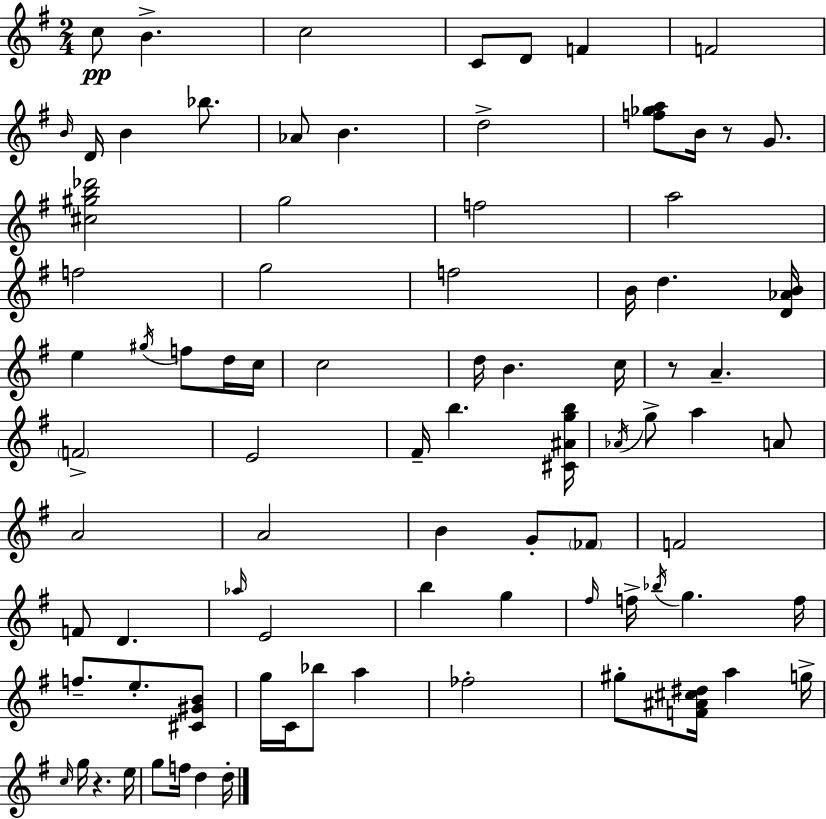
{
  \clef treble
  \numericTimeSignature
  \time 2/4
  \key g \major
  c''8\pp b'4.-> | c''2 | c'8 d'8 f'4 | f'2 | \break \grace { b'16 } d'16 b'4 bes''8. | aes'8 b'4. | d''2-> | <f'' ges'' a''>8 b'16 r8 g'8. | \break <cis'' gis'' b'' des'''>2 | g''2 | f''2 | a''2 | \break f''2 | g''2 | f''2 | b'16 d''4. <d' aes' b'>16 | \break e''4 \acciaccatura { gis''16 } f''8 d''16 c''16 | c''2 | d''16 b'4. c''16 | r8 a'4.-- | \break \parenthesize f'2-> | e'2 | fis'16-- b''4. <cis' ais' g'' b''>16 | \acciaccatura { aes'16 } g''8-> a''4 a'8 | \break a'2 | a'2 | b'4 g'8-. \parenthesize fes'8 | f'2 | \break f'8 d'4. | \grace { aes''16 } e'2 | b''4 g''4 | \grace { fis''16 } f''16-> \acciaccatura { bes''16 } g''4. f''16 | \break f''8.-- e''8.-. <cis' gis' b'>8 | g''16 c'16 bes''8 a''4 | fes''2-. | gis''8-. <f' ais' cis'' dis''>16 a''4 g''16-> | \break \grace { c''16 } g''16 r4. e''16 | g''8 f''16 d''4 d''16-. | \bar "|."
}